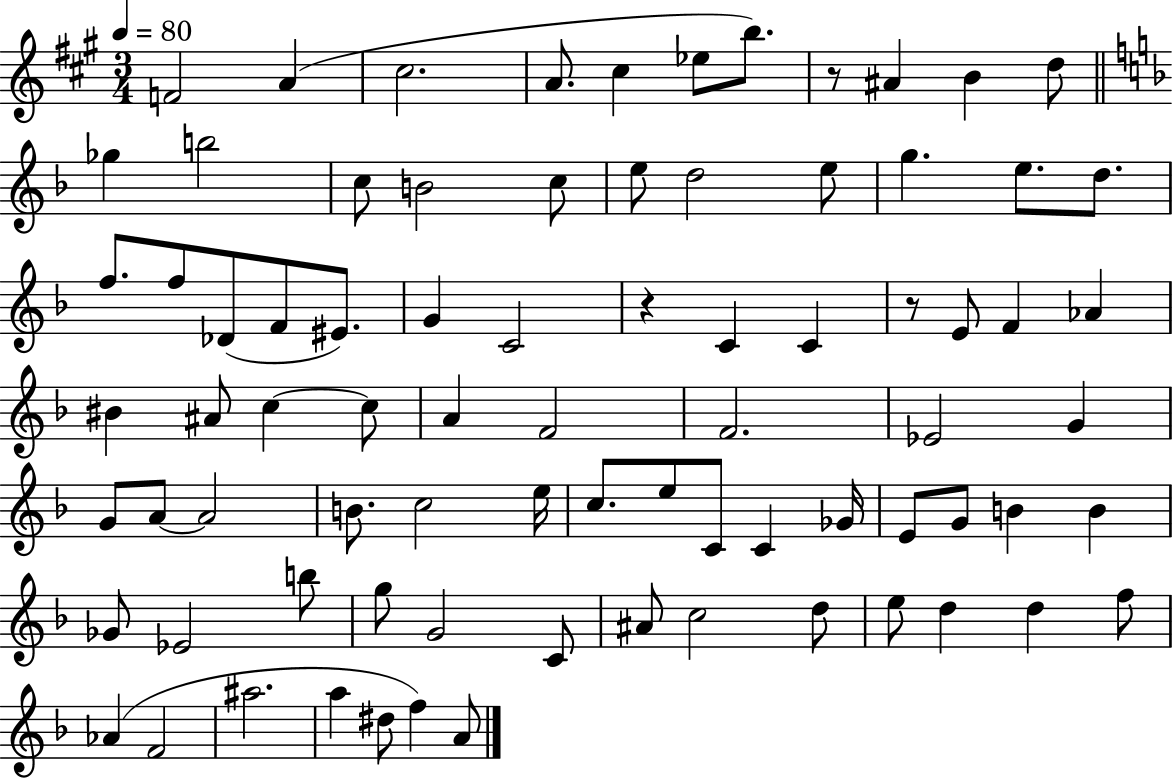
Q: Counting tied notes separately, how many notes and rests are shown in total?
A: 80